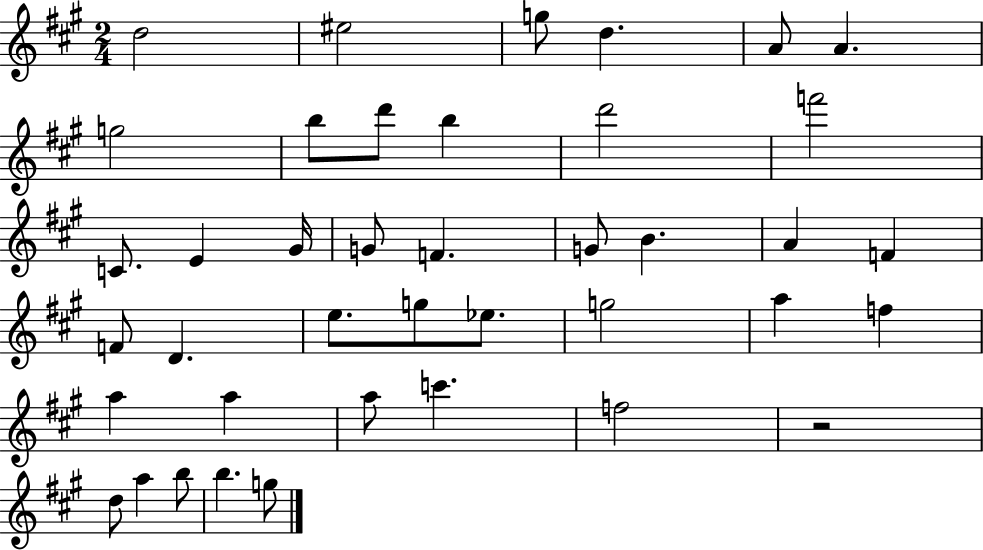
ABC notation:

X:1
T:
M:2/4
L:1/8
K:A
d4 | ^e4 | =g d3 | A A3 |
=g4 | b d' b2 | d'4 | =f'4 |
=C3/2 E2 G/2 | =G =F3 | =G B3 | A2 =F2 |
=F D3 | e3/2 =g _e3/2 | =g4 | a2 =f2 |
a2 a2 | a =c'3 | =f4 | z4 |
d a2 b | b3 =g |]